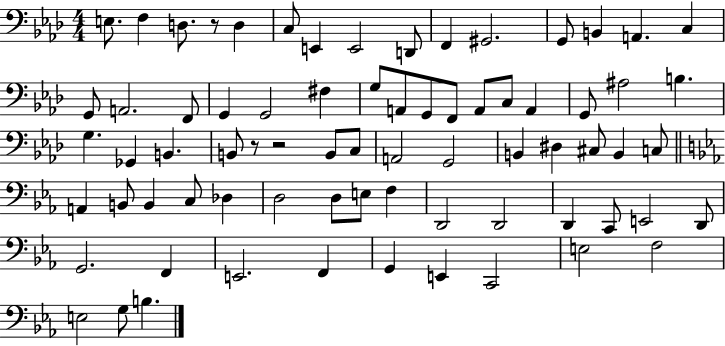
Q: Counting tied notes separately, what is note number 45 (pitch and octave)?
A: B2